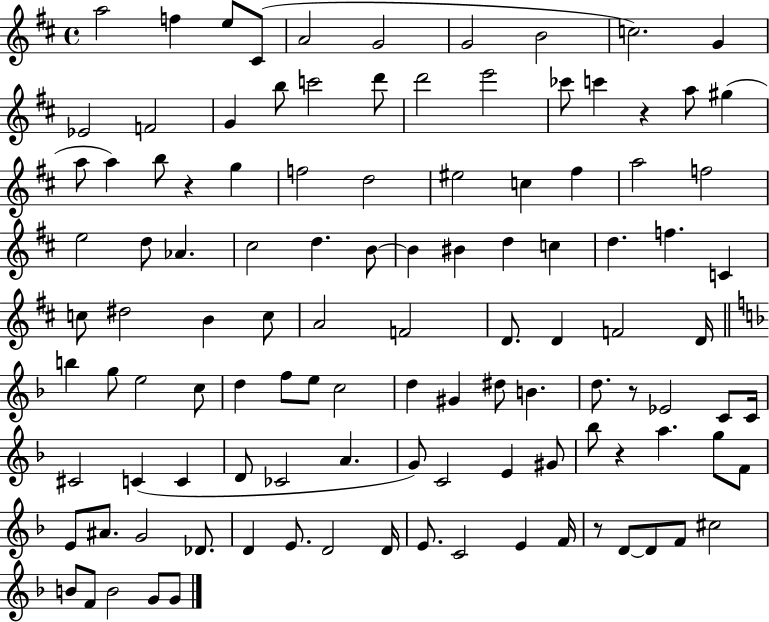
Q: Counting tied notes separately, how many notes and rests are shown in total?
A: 112